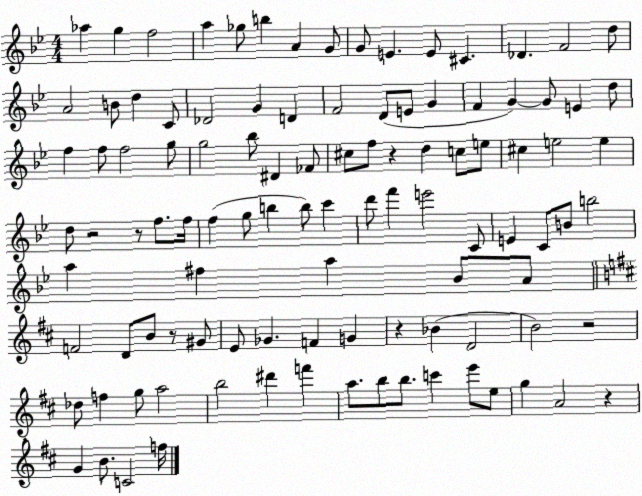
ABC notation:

X:1
T:
M:4/4
L:1/8
K:Bb
_a2 g2 f4 | a2 _g =b2 A2 =G | G =E3 =E ^C3 | _D3 F4 =d |
A4 =B d2 C | _D4 G2 =D2 | F4 (D =E G2 | F2 G2-) G =E2 d |
f2 f f4 g | g4 b ^D2 _F | ^c f z2 d2 =c =e | ^c2 =e4 =e2 |
d z4 z f3/2 f/2 | (f2 g =b2 =b) c'2 | d' f'2 =e'4 C | =E2 C =B =b4 |
a2 ^f2 a2 B A ||
K:D
=F4 D B z ^G | E _G3 =F2 =G2 | z2 (_B2 D4 | B4) z4 |
_d =f2 g a4 | b4 ^d'2 =f'2 | a3/2 b b3/2 =c'2 e' e | g2 A4 z2 |
G2 B3/2 =C4 =f/2 |]